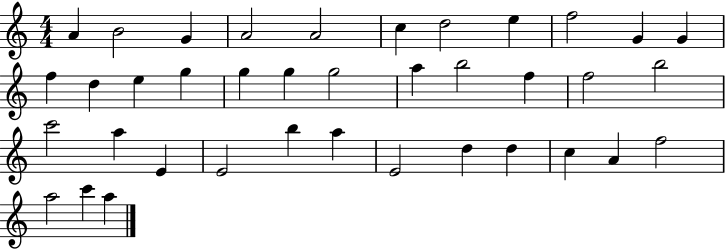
{
  \clef treble
  \numericTimeSignature
  \time 4/4
  \key c \major
  a'4 b'2 g'4 | a'2 a'2 | c''4 d''2 e''4 | f''2 g'4 g'4 | \break f''4 d''4 e''4 g''4 | g''4 g''4 g''2 | a''4 b''2 f''4 | f''2 b''2 | \break c'''2 a''4 e'4 | e'2 b''4 a''4 | e'2 d''4 d''4 | c''4 a'4 f''2 | \break a''2 c'''4 a''4 | \bar "|."
}